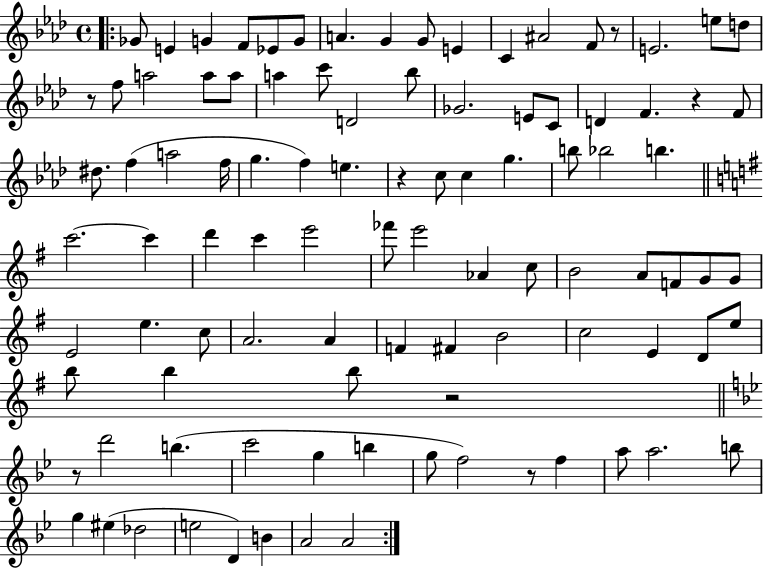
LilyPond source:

{
  \clef treble
  \time 4/4
  \defaultTimeSignature
  \key aes \major
  \repeat volta 2 { \bar ".|:" ges'8 e'4 g'4 f'8 ees'8 g'8 | a'4. g'4 g'8 e'4 | c'4 ais'2 f'8 r8 | e'2. e''8 d''8 | \break r8 f''8 a''2 a''8 a''8 | a''4 c'''8 d'2 bes''8 | ges'2. e'8 c'8 | d'4 f'4. r4 f'8 | \break dis''8. f''4( a''2 f''16 | g''4. f''4) e''4. | r4 c''8 c''4 g''4. | b''8 bes''2 b''4. | \break \bar "||" \break \key g \major c'''2.~ c'''4 | d'''4 c'''4 e'''2 | fes'''8 e'''2 aes'4 c''8 | b'2 a'8 f'8 g'8 g'8 | \break e'2 e''4. c''8 | a'2. a'4 | f'4 fis'4 b'2 | c''2 e'4 d'8 e''8 | \break b''8 b''4 b''8 r2 | \bar "||" \break \key bes \major r8 d'''2 b''4.( | c'''2 g''4 b''4 | g''8 f''2) r8 f''4 | a''8 a''2. b''8 | \break g''4 eis''4( des''2 | e''2 d'4) b'4 | a'2 a'2 | }
}